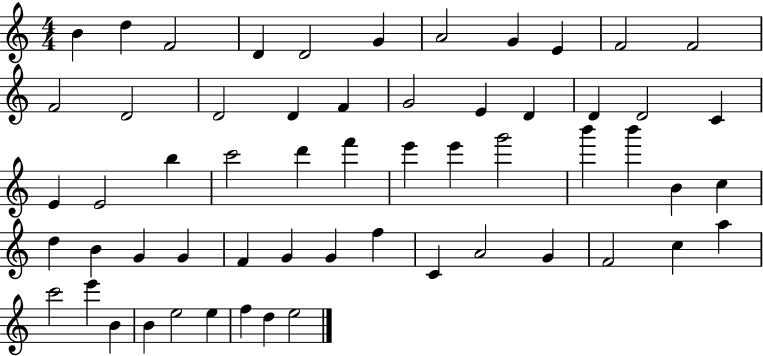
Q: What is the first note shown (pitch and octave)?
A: B4